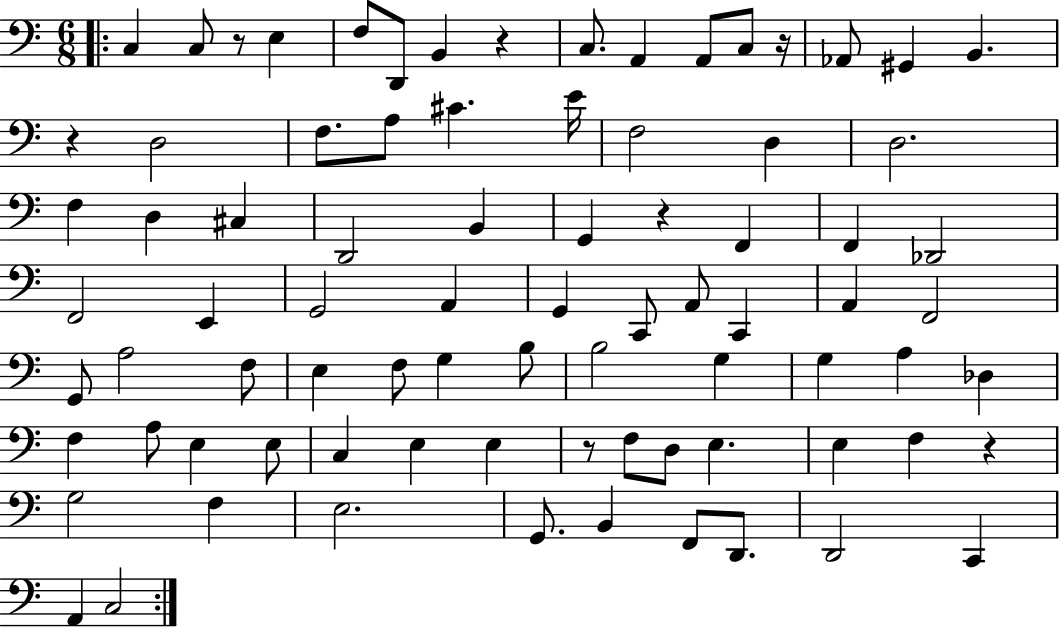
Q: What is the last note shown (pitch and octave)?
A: C3